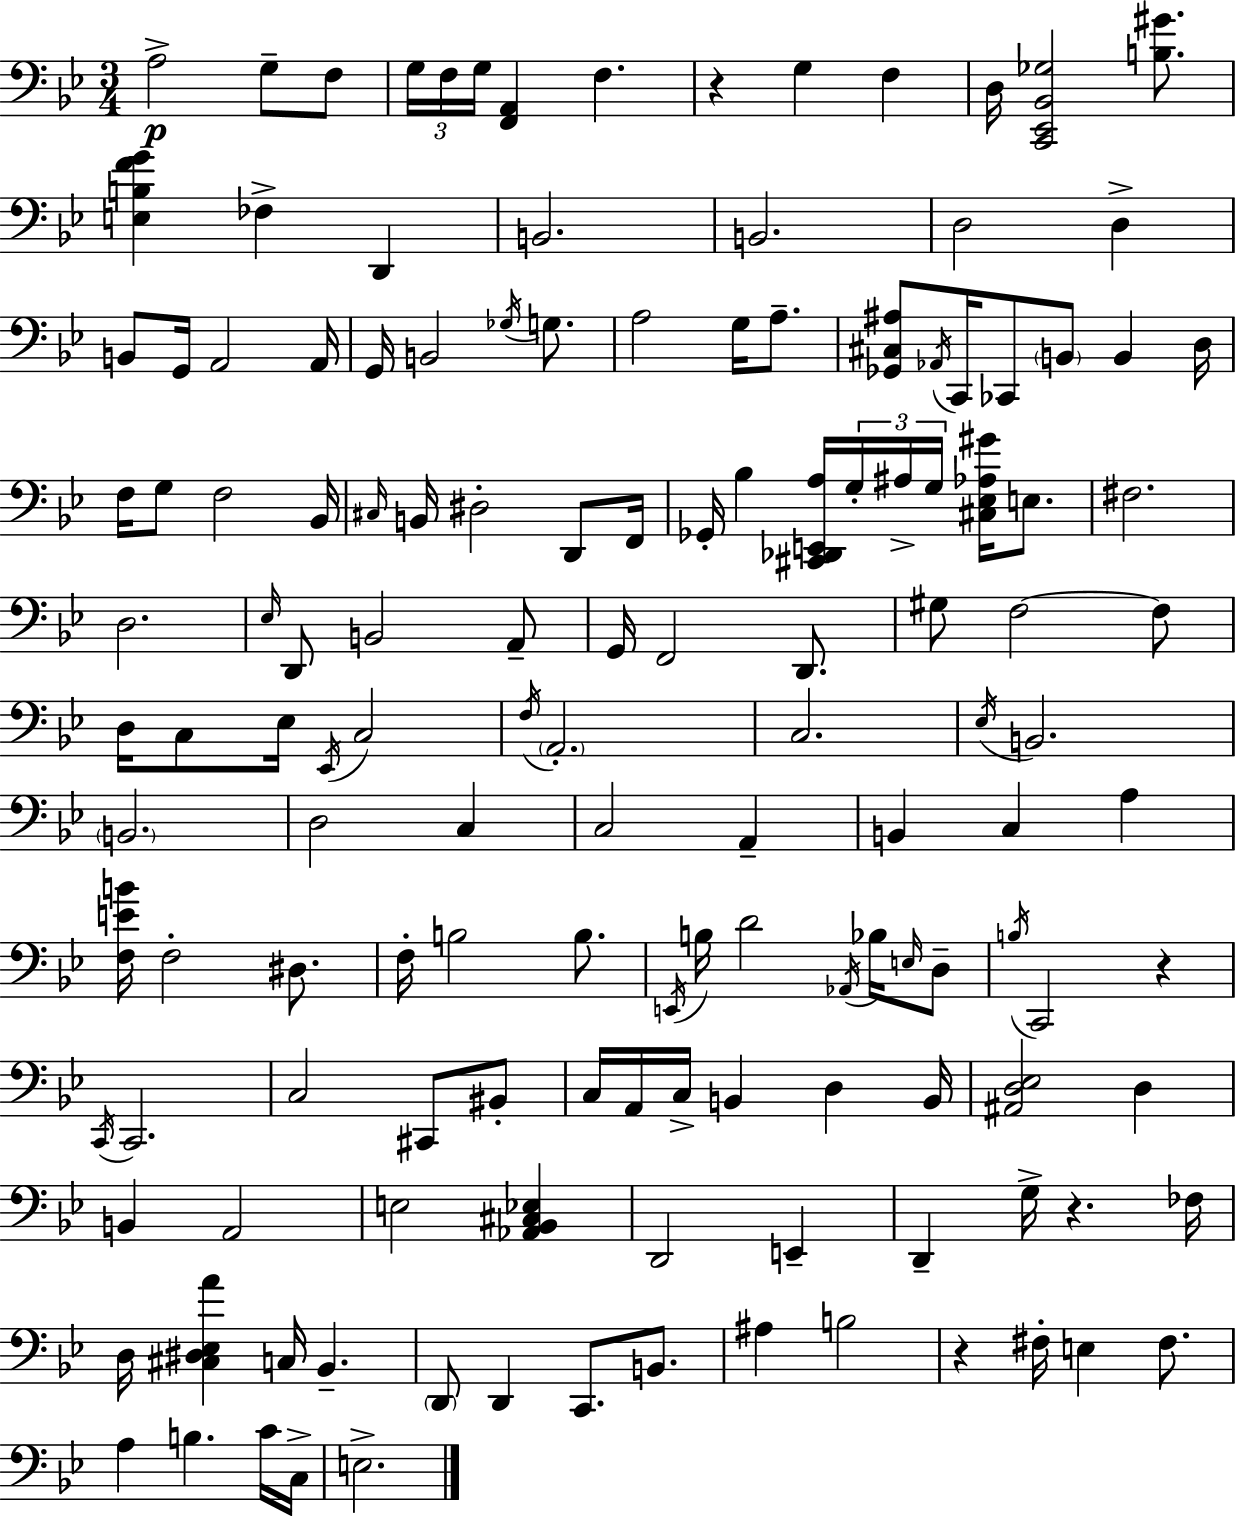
X:1
T:
M:3/4
L:1/8
K:Bb clef=bass
!p!!accent!A,4 !tenuto!G, F, | (3G,/2 F,/2 G,/2 [F,,A,,]2 F,3 | z2 G,2 F,2 | D,/2 [C,,E,,B,,_G,]4 [=B,^G]3/2 |
[=E,=B,FG]2 !accent!_F,2 D,,2 | =B,,6 | =B,,6 | D,4 !accent!D,2 |
=B,, G,,/2 A,,4 A,,/2 | G,,/2 =B,,4 {/_G,/2} =G,3/2 | A,4 G,/2 !tenuto!A,3/2 | [_G,,^C,^A,] {/_A,,/2} =C,,/2 _C,, =B,, =B,,2 D,/2 |
F,/2 G, F,4 B,,/2 | {^C,/2} =B,,/2 .^D,4 =D,, F,,/2 | ._G,,/2 B,2 [^C,,_D,,=E,,A,]/2 (3.=G,/2 !accent!^A,/2 =G,/2 [^C,_E,_A,^G]/2 =E,3/2 | ^F,6 |
D,6 | {E,/2} D,, =B,,4 !tenuto!A,, | G,,/2 F,,4 D,,3/2 | ^G, F,4- F, |
D,/2 C, E,/2 {/E,,/2} C,4 | {/F,/2} .A,,6 | C,6 | {/E,/2} =B,,6 |
=B,,6 | D,4 C,2 | C,4 !tenuto!A,,2 | =B,,2 C,2 A,2 |
[F,=E=B]/2 .F,4 ^D,3/2 | .F,/2 =B,4 =B,3/2 | {/=E,,/2} =B,/2 D4 {/_A,,/2} _B,/2 {=E,/2} !tenuto!D, | {/=B,/2} C,,4 z2 |
{/C,,/2} C,,6 | C,4 ^C,, .^B,, | C,/2 A,,/2 !accent!C,/2 =B,,2 D,2 =B,,/2 | [^A,,D,E,]4 D,2 |
=B,,2 A,,4 | =E,4 [_A,,B,,^C,_E,]2 | D,,4 !tenuto!=E,,2 | !tenuto!D,,2 !accent!G,/2 z3 _F,/2 |
D,/2 [^C,^D,E,A]2 =C,/2 !tenuto!B,,3 | D,, D,,2 C,,3/2 =B,,3/2 | ^A,2 =B,4 | z2 .^F,/2 =E,2 ^F,3/2 |
A,2 =B,3 C/2 !accent!C,/2 | !accent!=E,6 |]